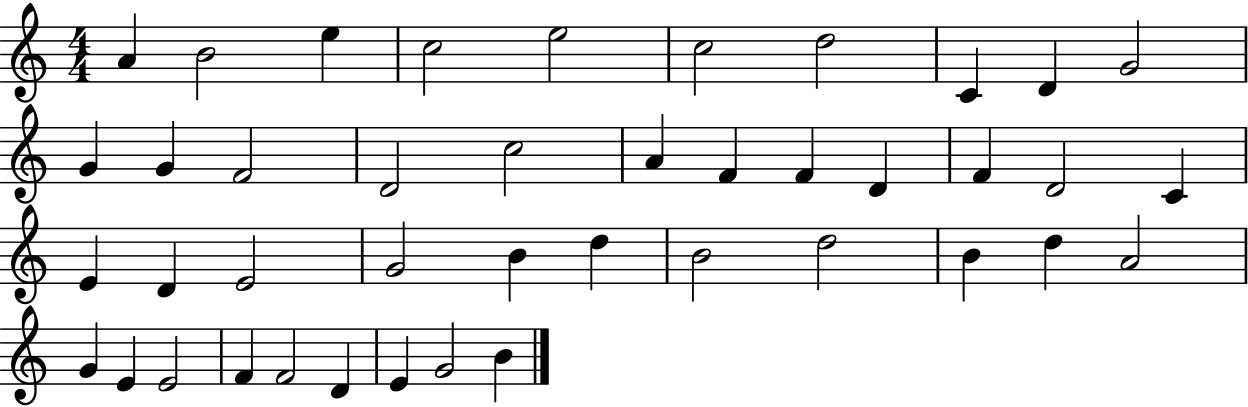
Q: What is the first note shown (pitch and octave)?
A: A4